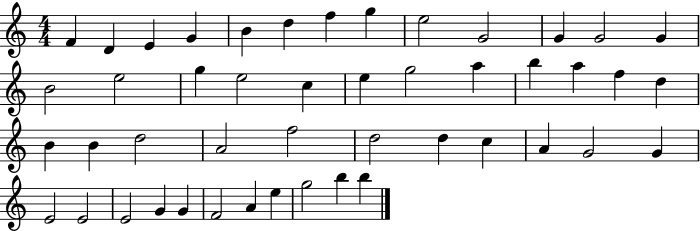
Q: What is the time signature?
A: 4/4